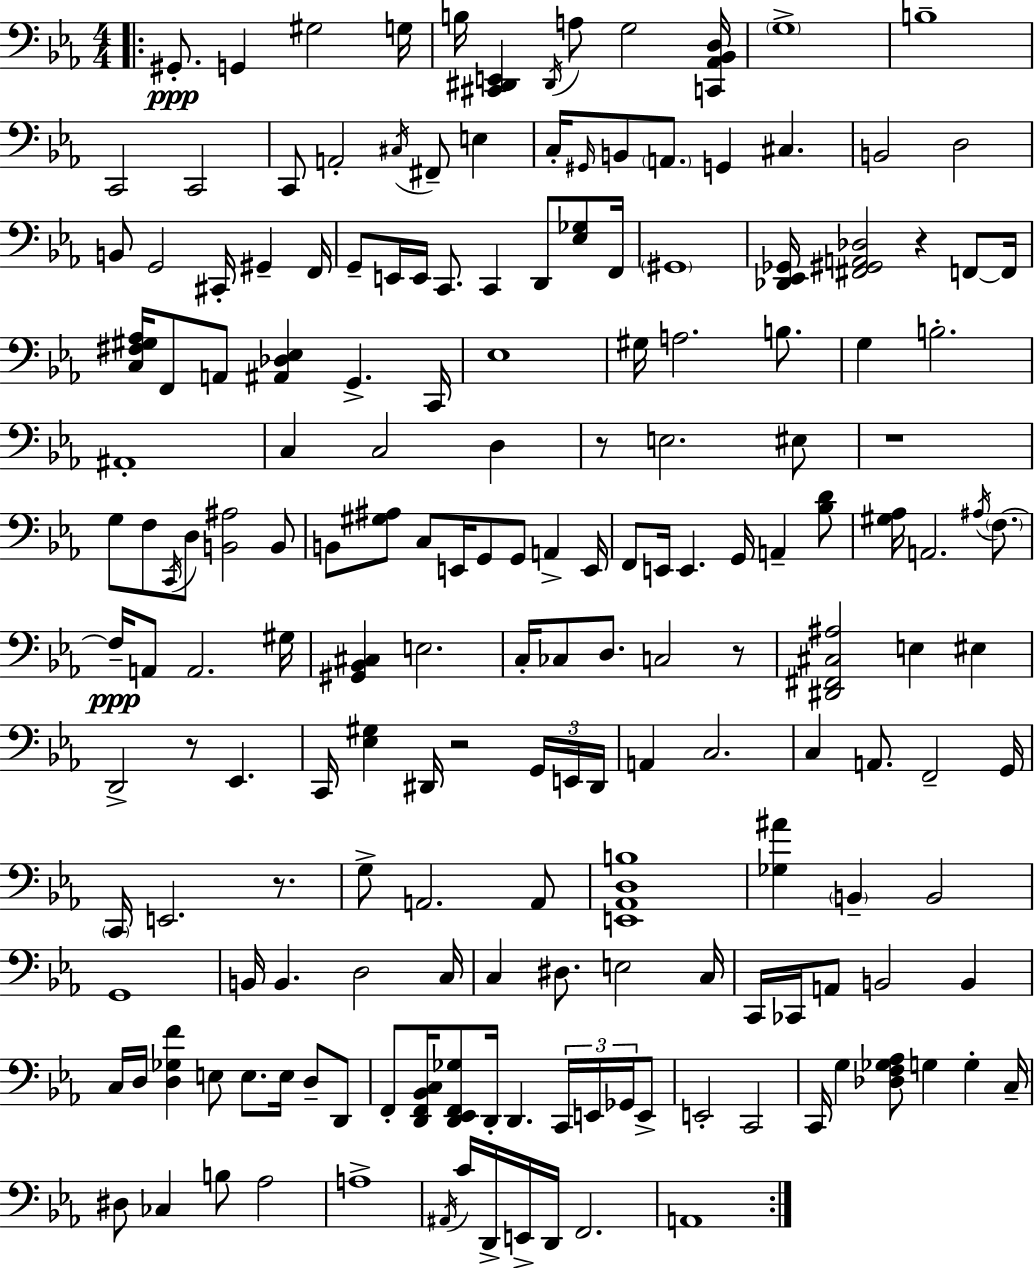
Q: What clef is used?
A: bass